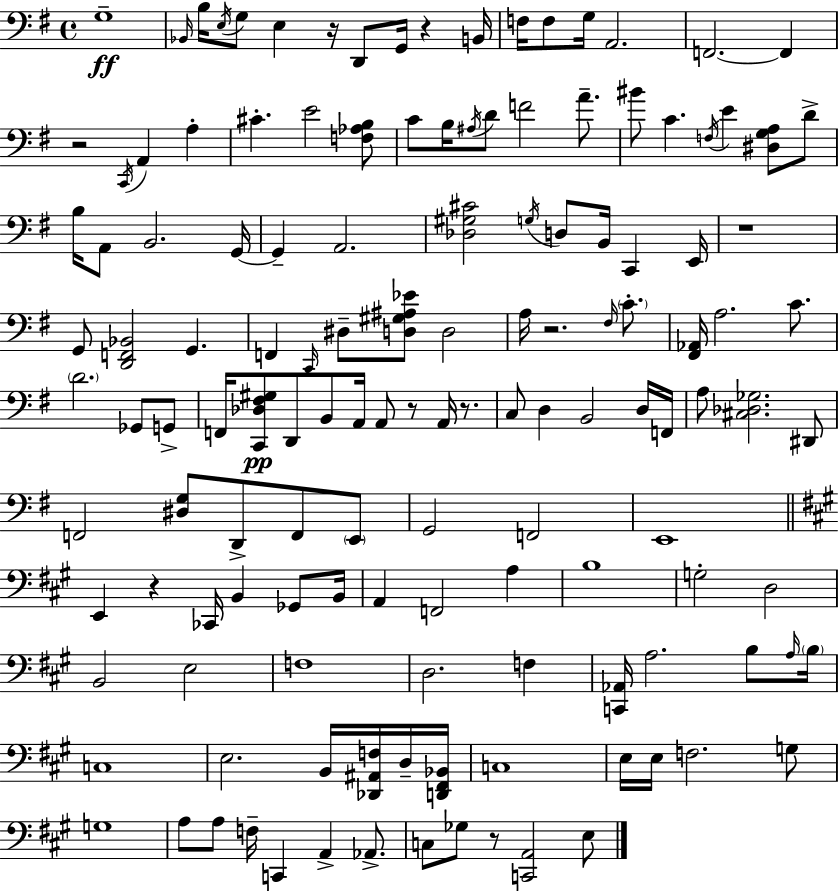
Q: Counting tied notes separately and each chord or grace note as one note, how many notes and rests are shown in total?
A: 137